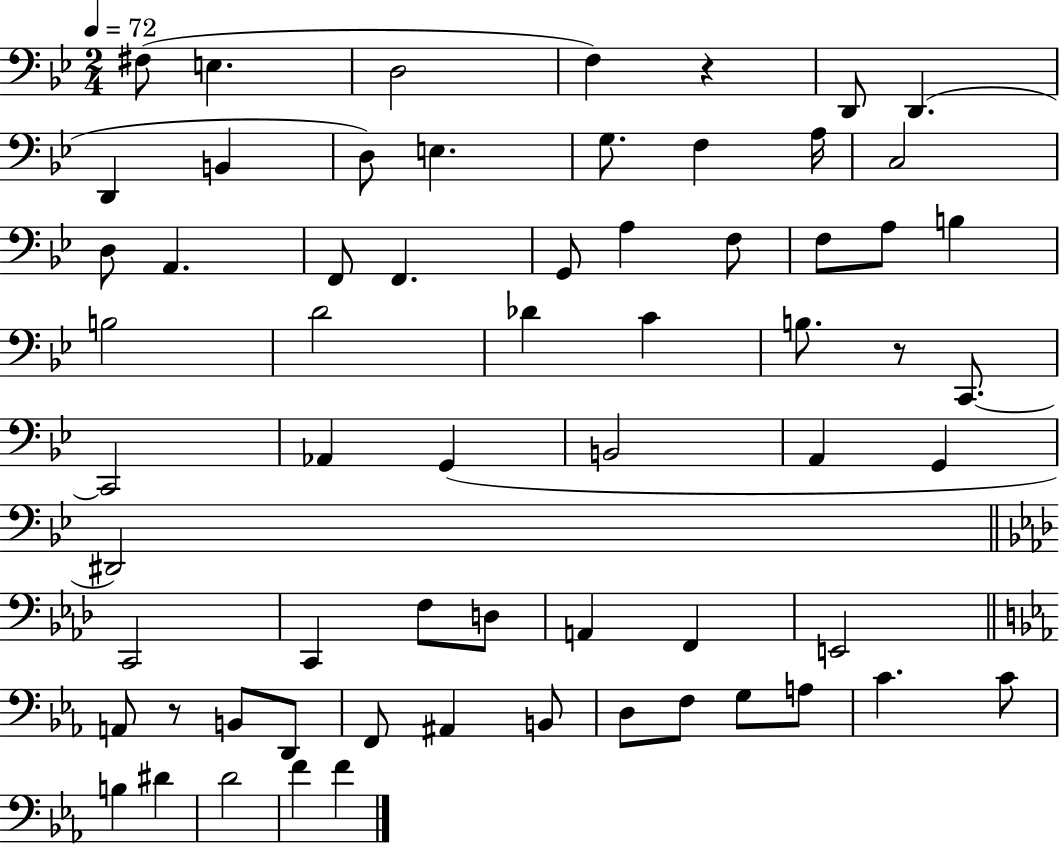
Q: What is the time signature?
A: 2/4